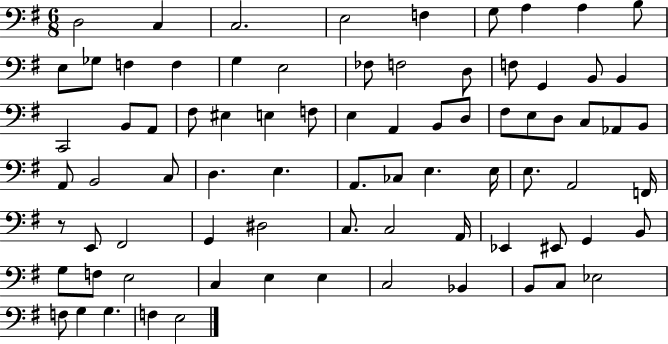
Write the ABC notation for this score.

X:1
T:
M:6/8
L:1/8
K:G clef=bass
D,4 C,2 | C,6 | E,4 =F,2 | G, A,2 A,2 B, |
E, _G, =F,2 =F,2 | G,2 E,4 | _F, =F,4 D, | =F, G,,2 B,, B,,2 |
C,,4 B,, A,, | F, ^E,2 =E,2 =F, | E,2 A,,2 B,, D, | F, E, D, C, _A,, B,, |
A,, B,,4 C, | D,3 E,3 | A,,3/2 _C, E,3 E,/2 | E,3/2 A,,4 =F,,/2 |
z E,, F,,4 | G,,2 ^D,4 | C,3/2 C,4 A,,/2 | _E,,2 ^E,, G,,2 B,, |
G, =F, E,4 | C,2 E,2 E,2 | C,4 _B,,2 | B,, C, _E,4 |
=F, G,2 G,3 | =F,2 E,4 |]